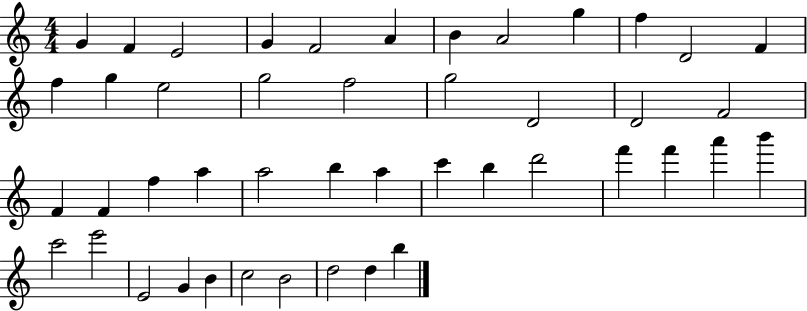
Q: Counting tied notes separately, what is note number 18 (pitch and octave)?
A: G5